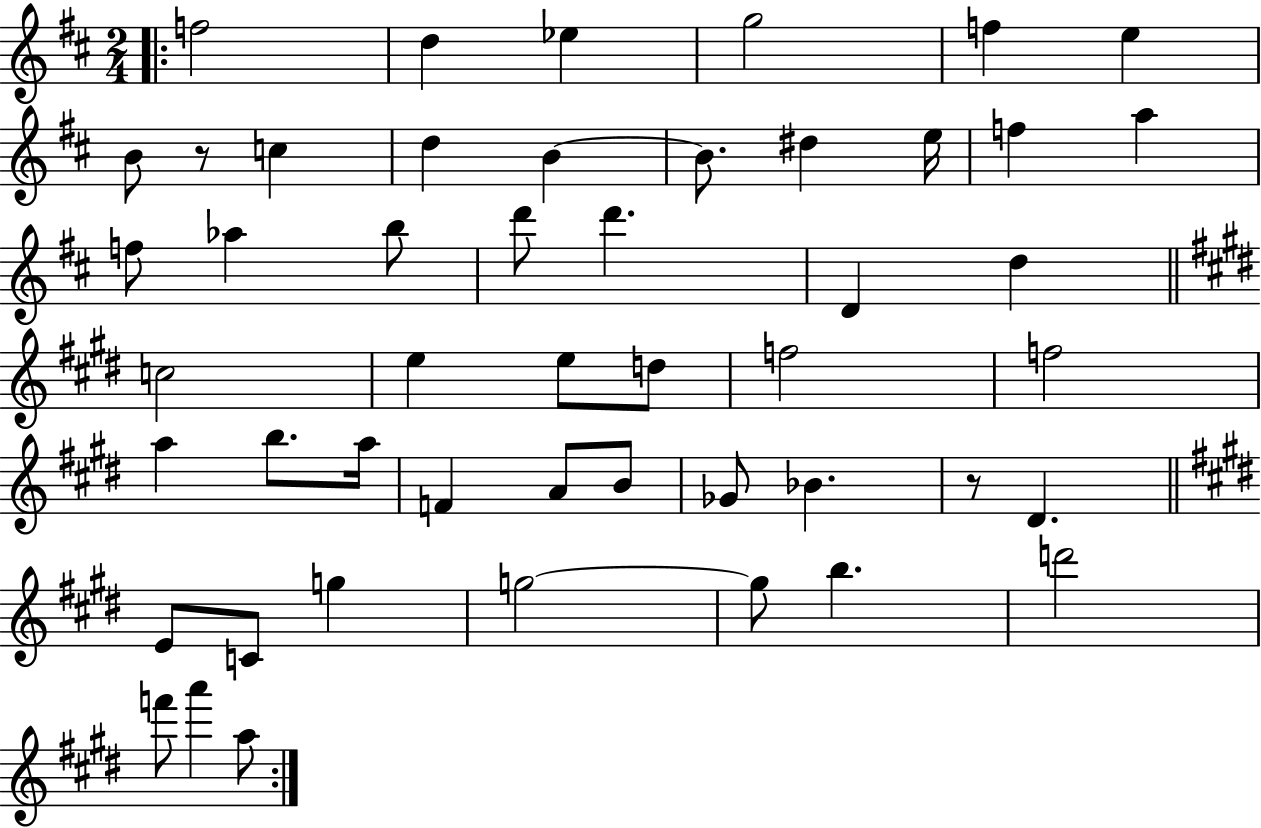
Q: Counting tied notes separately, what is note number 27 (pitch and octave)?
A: F5